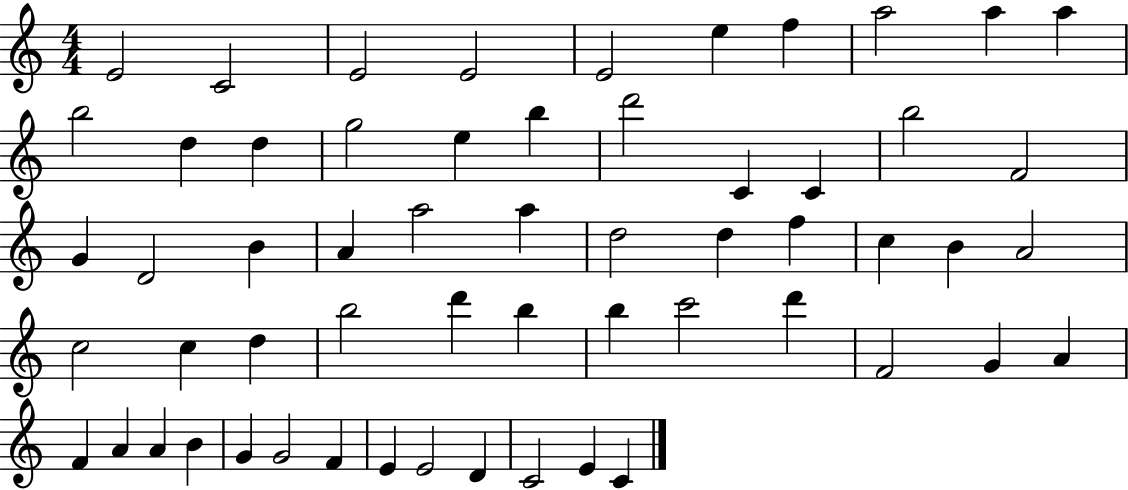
X:1
T:
M:4/4
L:1/8
K:C
E4 C4 | E4 E4 | E4 e2 f2 | a4 a2 a2 |
b4 d2 d2 | g4 e2 b2 | d'4 C2 C2 | b4 F4 |
G2 D4 B2 | A2 a4 a2 | d4 d2 f2 | c2 B2 A4 |
c4 c2 d2 | b4 d'2 b2 | b2 c'4 d'2 | F4 G2 A2 |
F2 A2 A2 B2 | G2 G4 F2 | E2 E4 D2 | C4 E2 C2 |]